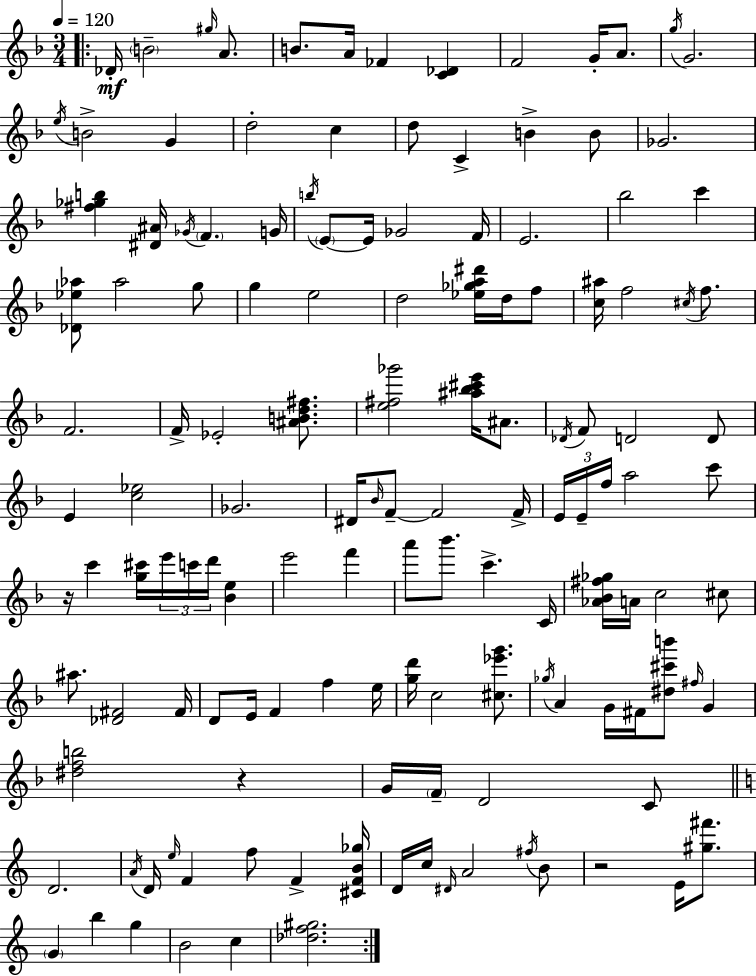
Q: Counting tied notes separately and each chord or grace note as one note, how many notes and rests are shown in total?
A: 137